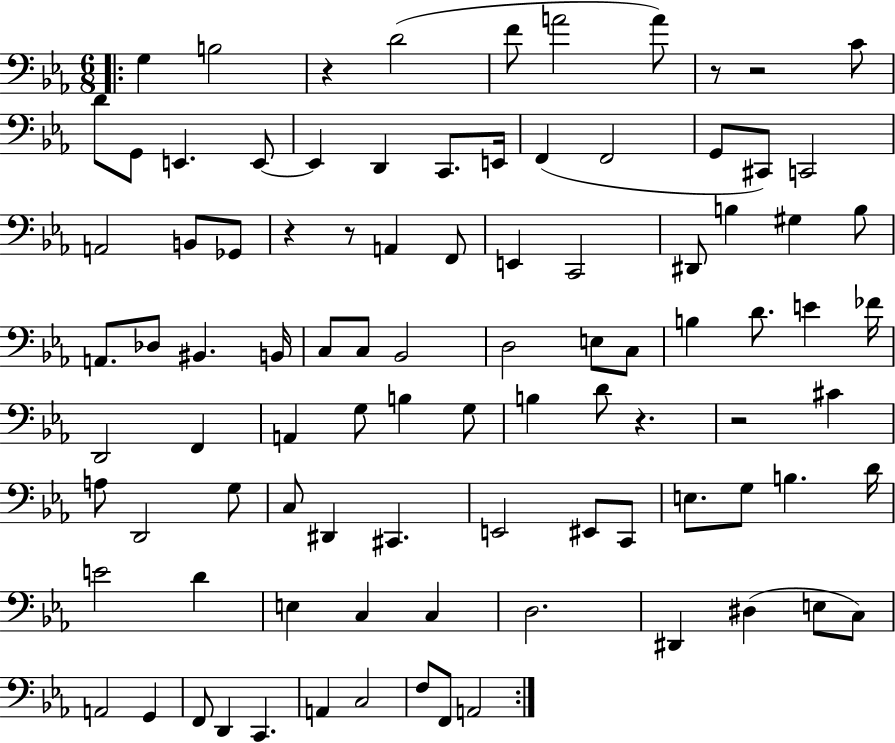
X:1
T:
M:6/8
L:1/8
K:Eb clef=bass
|: G,2 =B,4 | z2 (D4 | F =A4 =A) | z z4 C |
D G,, =E,,3 =E,,- | =E,,2 D,,2 C,,3/2 =E,,/2 | (F,,2 F,,4 | G,, ^C,,) =C,,4 |
=A,,4 =B,, _G,, | z2 z =A,,2 F,, | =E,,2 C,,4 | ^D,, =B,2 ^G,2 =B, |
=A,,3/2 _D, ^B,,3 =B,,/2 | C, C, B,,4 | D,4 =E, C, | =B,2 D3/2 =E2 _F/2 |
D,,4 F,,2 | =A,,2 G, =B,2 G, | =B,2 D z3 | z4 ^C2 |
=A, D,,4 G, | C, ^D,,2 ^C,,3 | =E,,4 ^E,, C,, | =E,3/2 G, =B,3 D/2 |
=E4 D2 | =E,2 C,2 C,2 | D,6 | ^D,,2 (^D,2 =E, C,) |
=A,,4 G,,2 | F,, D,,2 C,,3 | =A,,2 C,4 | F, F,, =A,,4 :|